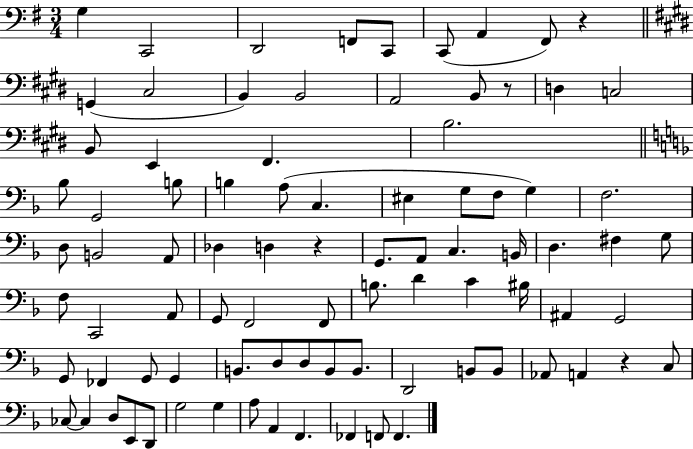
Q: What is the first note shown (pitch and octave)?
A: G3